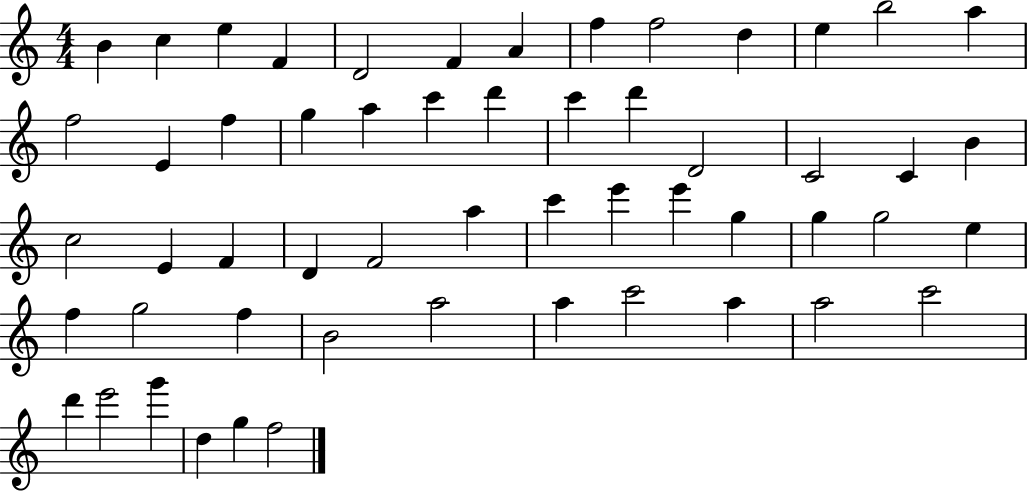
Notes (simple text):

B4/q C5/q E5/q F4/q D4/h F4/q A4/q F5/q F5/h D5/q E5/q B5/h A5/q F5/h E4/q F5/q G5/q A5/q C6/q D6/q C6/q D6/q D4/h C4/h C4/q B4/q C5/h E4/q F4/q D4/q F4/h A5/q C6/q E6/q E6/q G5/q G5/q G5/h E5/q F5/q G5/h F5/q B4/h A5/h A5/q C6/h A5/q A5/h C6/h D6/q E6/h G6/q D5/q G5/q F5/h